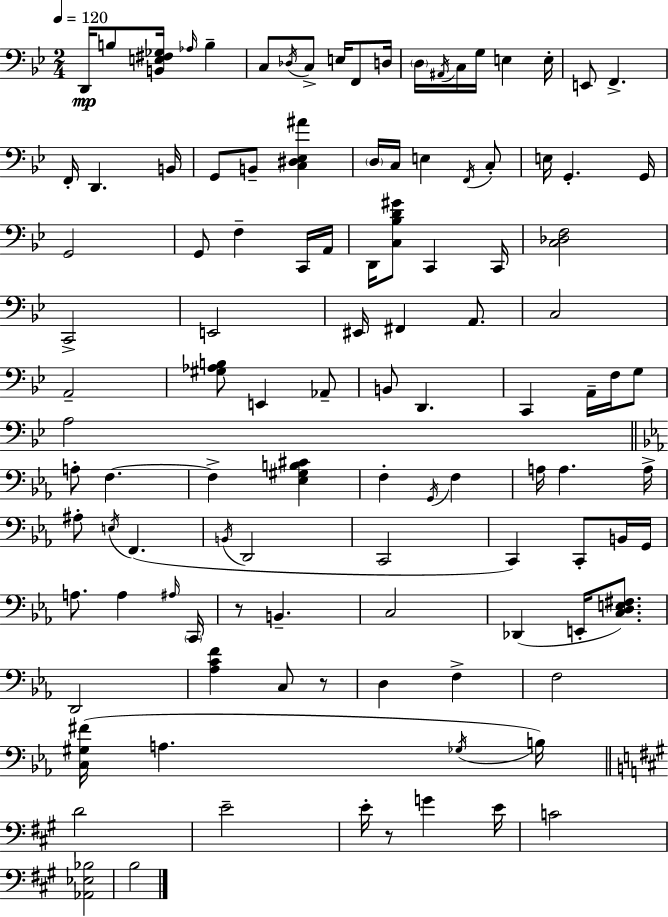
D2/s B3/e [B2,E3,F#3,Gb3]/s {Ab3/s} B3/q C3/e {Db3/s} C3/e E3/s F2/e D3/s D3/s {A#2/s} C3/s G3/s E3/q E3/s E2/e F2/q. F2/s D2/q. B2/s G2/e B2/e [C3,D#3,Eb3,A#4]/q D3/s C3/s E3/q {F2/s} C3/e E3/s G2/q. G2/s G2/h G2/e F3/q C2/s A2/s D2/s [C3,Bb3,D4,G#4]/e C2/q C2/s [C3,Db3,F3]/h C2/h E2/h E#2/s F#2/q A2/e. C3/h A2/h [G#3,Ab3,B3]/e E2/q Ab2/e B2/e D2/q. C2/q A2/s F3/s G3/e A3/h A3/e F3/q. F3/q [Eb3,G#3,B3,C#4]/q F3/q {G2/s} F3/q A3/s A3/q. A3/s A#3/e {E3/s} F2/q. {B2/s} D2/h C2/h C2/q C2/e B2/s G2/s A3/e. A3/q {A#3/s} C2/s R/e B2/q. C3/h Db2/q E2/s [C3,D3,E3,F#3]/e. D2/h [Ab3,C4,F4]/q C3/e R/e D3/q F3/q F3/h [C3,G#3,F#4]/s A3/q. {Gb3/s} B3/s D4/h E4/h E4/s R/e G4/q E4/s C4/h [Ab2,Eb3,Bb3]/h B3/h